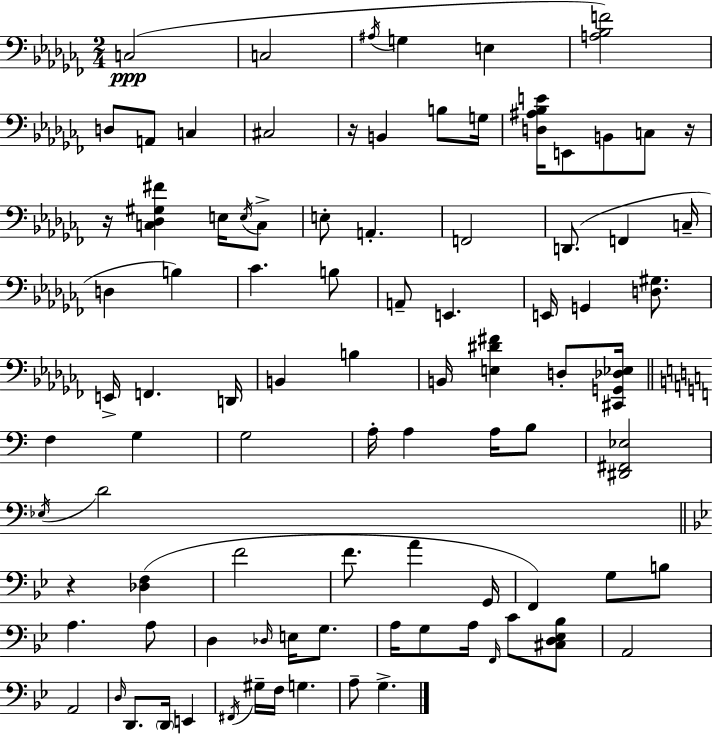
{
  \clef bass
  \numericTimeSignature
  \time 2/4
  \key aes \minor
  c2(\ppp | c2 | \acciaccatura { ais16 } g4 e4 | <a bes f'>2) | \break d8 a,8 c4 | cis2 | r16 b,4 b8 g16 | <d ais bes e'>16 e,8 b,8 c8 r16 | \break r16 <c des gis fis'>4 e16 \acciaccatura { e16 } c8-> | e8-. a,4.-. | f,2 | d,8.( f,4 c16-- | \break d4 b4) | ces'4. b8 | a,8-- e,4. | e,16 g,4 <d gis>8. | \break e,16-> f,4. d,16 | b,4 b4 | b,16 <e dis' fis'>4 d8-. <cis, g, des ees>16 | \bar "||" \break \key c \major f4 g4 | g2 | a16-. a4 a16 b8 | <dis, fis, ees>2 | \break \acciaccatura { ees16 } d'2 | \bar "||" \break \key g \minor r4 <des f>4( | f'2 | f'8. a'4 g,16 | f,4) g8 b8 | \break a4. a8 | d4 \grace { des16 } e16 g8. | a16 g8 a16 \grace { f,16 } c'8 <cis d ees bes>8 | a,2 | \break a,2 | \grace { d16 } d,8. \parenthesize d,16 e,4 | \acciaccatura { fis,16 } gis16-- f16 g4. | a8-- g4.-> | \break \bar "|."
}